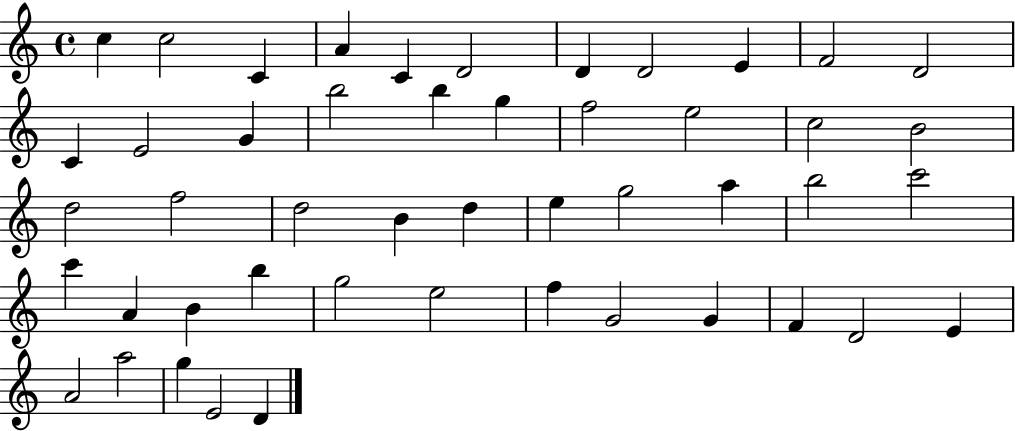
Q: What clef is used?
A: treble